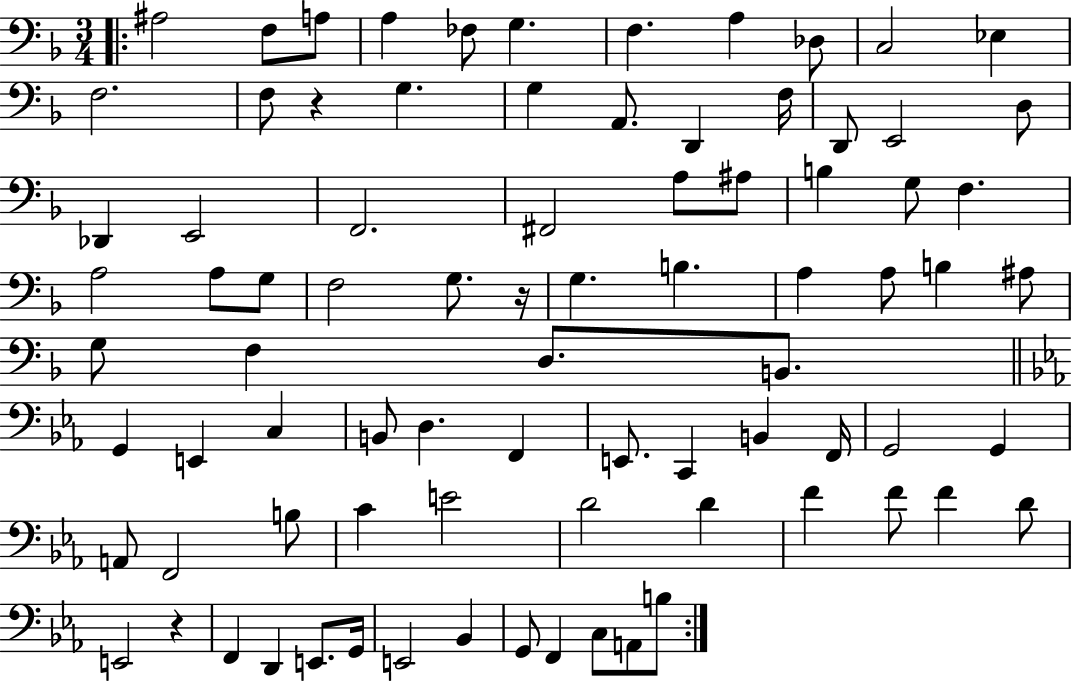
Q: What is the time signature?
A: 3/4